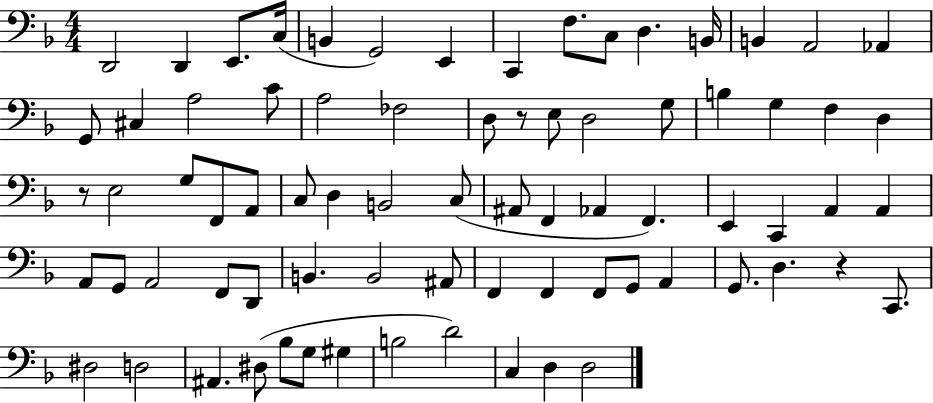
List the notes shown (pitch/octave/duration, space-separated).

D2/h D2/q E2/e. C3/s B2/q G2/h E2/q C2/q F3/e. C3/e D3/q. B2/s B2/q A2/h Ab2/q G2/e C#3/q A3/h C4/e A3/h Fb3/h D3/e R/e E3/e D3/h G3/e B3/q G3/q F3/q D3/q R/e E3/h G3/e F2/e A2/e C3/e D3/q B2/h C3/e A#2/e F2/q Ab2/q F2/q. E2/q C2/q A2/q A2/q A2/e G2/e A2/h F2/e D2/e B2/q. B2/h A#2/e F2/q F2/q F2/e G2/e A2/q G2/e. D3/q. R/q C2/e. D#3/h D3/h A#2/q. D#3/e Bb3/e G3/e G#3/q B3/h D4/h C3/q D3/q D3/h